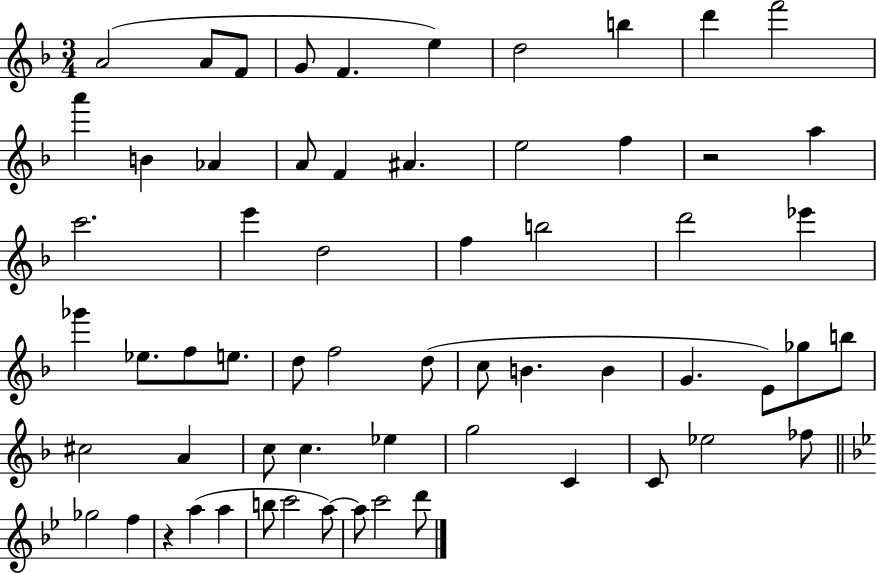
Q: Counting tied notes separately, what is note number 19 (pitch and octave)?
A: A5